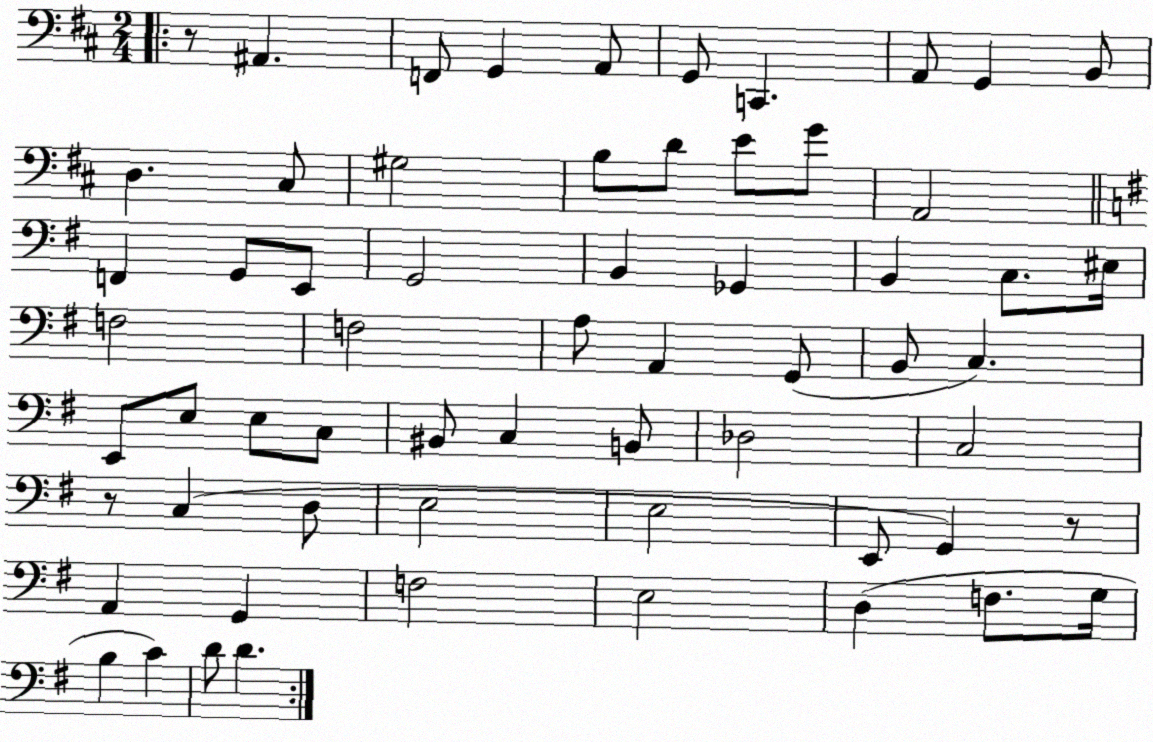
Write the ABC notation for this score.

X:1
T:
M:2/4
L:1/8
K:D clef=bass
|: z ^A,,3 | =F,, G,,2 A,, | G,, =C,,3 | A,, G,,2 B,, |
D,3 C, | ^G,4 | B, D E G | A,,4 ||
K:G clef=bass
=F,,2 G,, E,, | G,,4 | B,,2 _G,,2 | B,,2 C,3/2 ^E,/2 |
=F,4 | =F,4 | A, A,,2 (G,, | B,, C,3) |
E,, E, E, C, | ^B,, C,2 =B,, | _D,4 | C,4 |
z (C,2 D, | E,4 | E,4 | E,, G,,2) z |
A,,2 G,,2 | =F,4 | E,4 | (D,2 =F,3/2 G,/2 |
B,2 C2) | D D3 :|